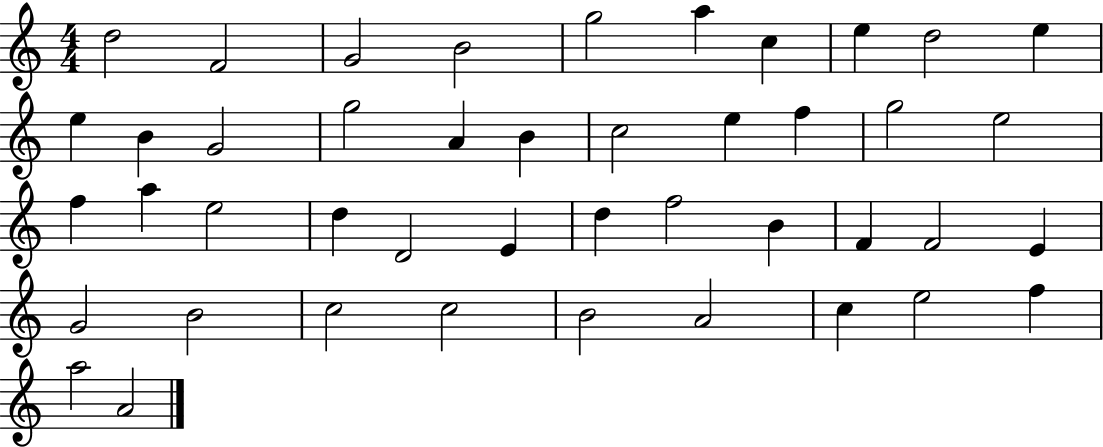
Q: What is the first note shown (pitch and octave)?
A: D5